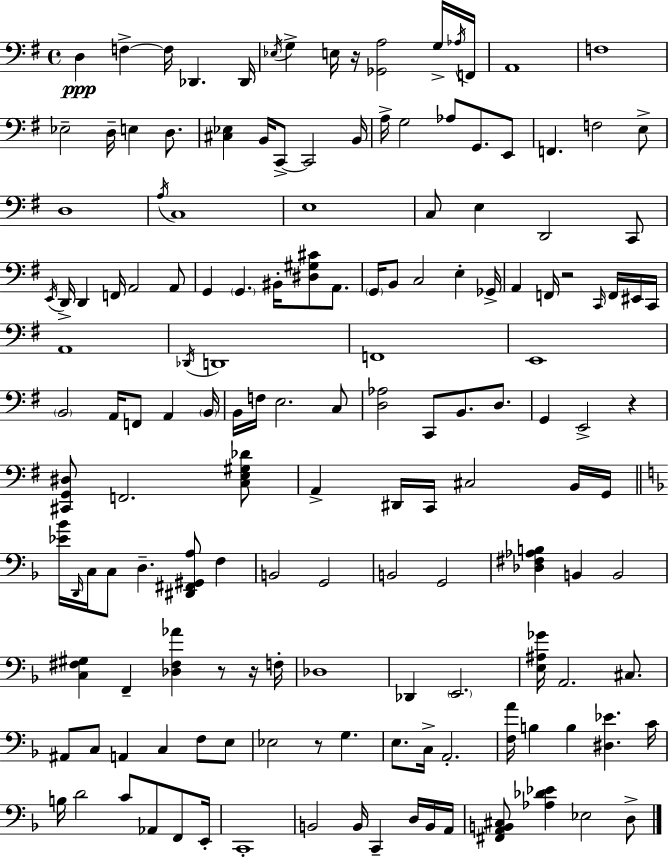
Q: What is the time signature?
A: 4/4